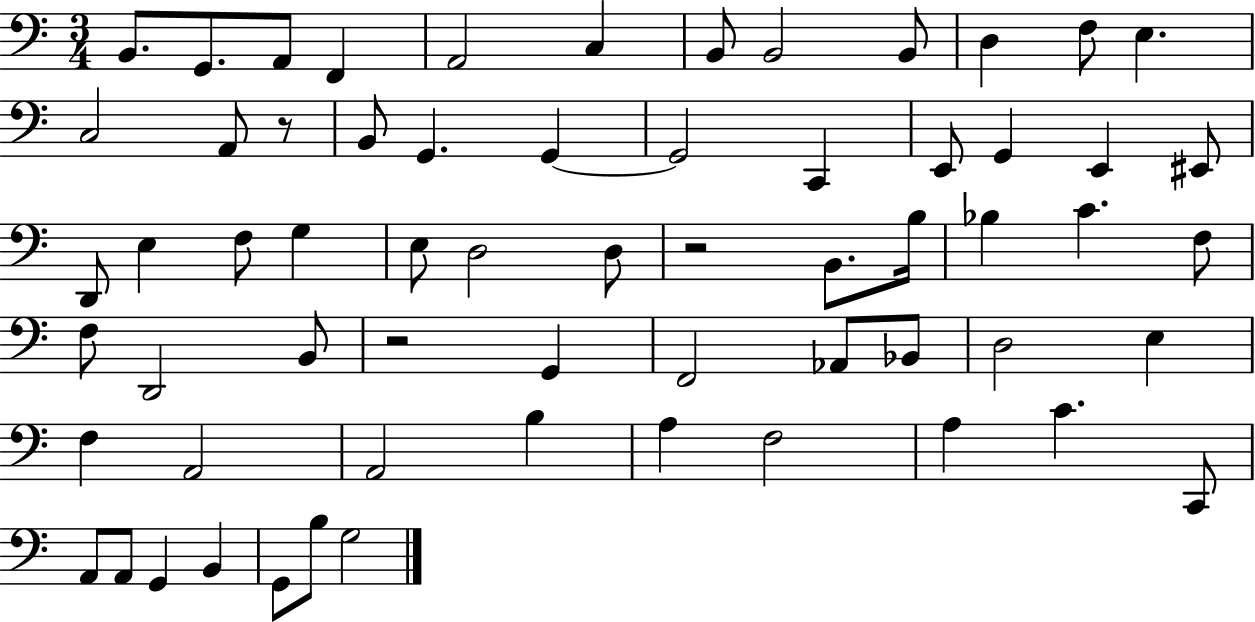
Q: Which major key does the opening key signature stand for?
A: C major